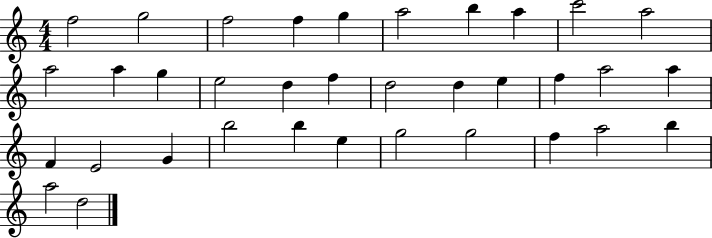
X:1
T:
M:4/4
L:1/8
K:C
f4 g4 | f4 f2 g2 | a4 b2 a2 | c'4 a4 |
a4 a2 g2 | e4 d2 f2 | d4 d2 e2 | f2 a4 a2 |
F2 E4 G2 | b4 b2 e2 | g4 g4 | f2 a4 b2 |
a4 d4 |]